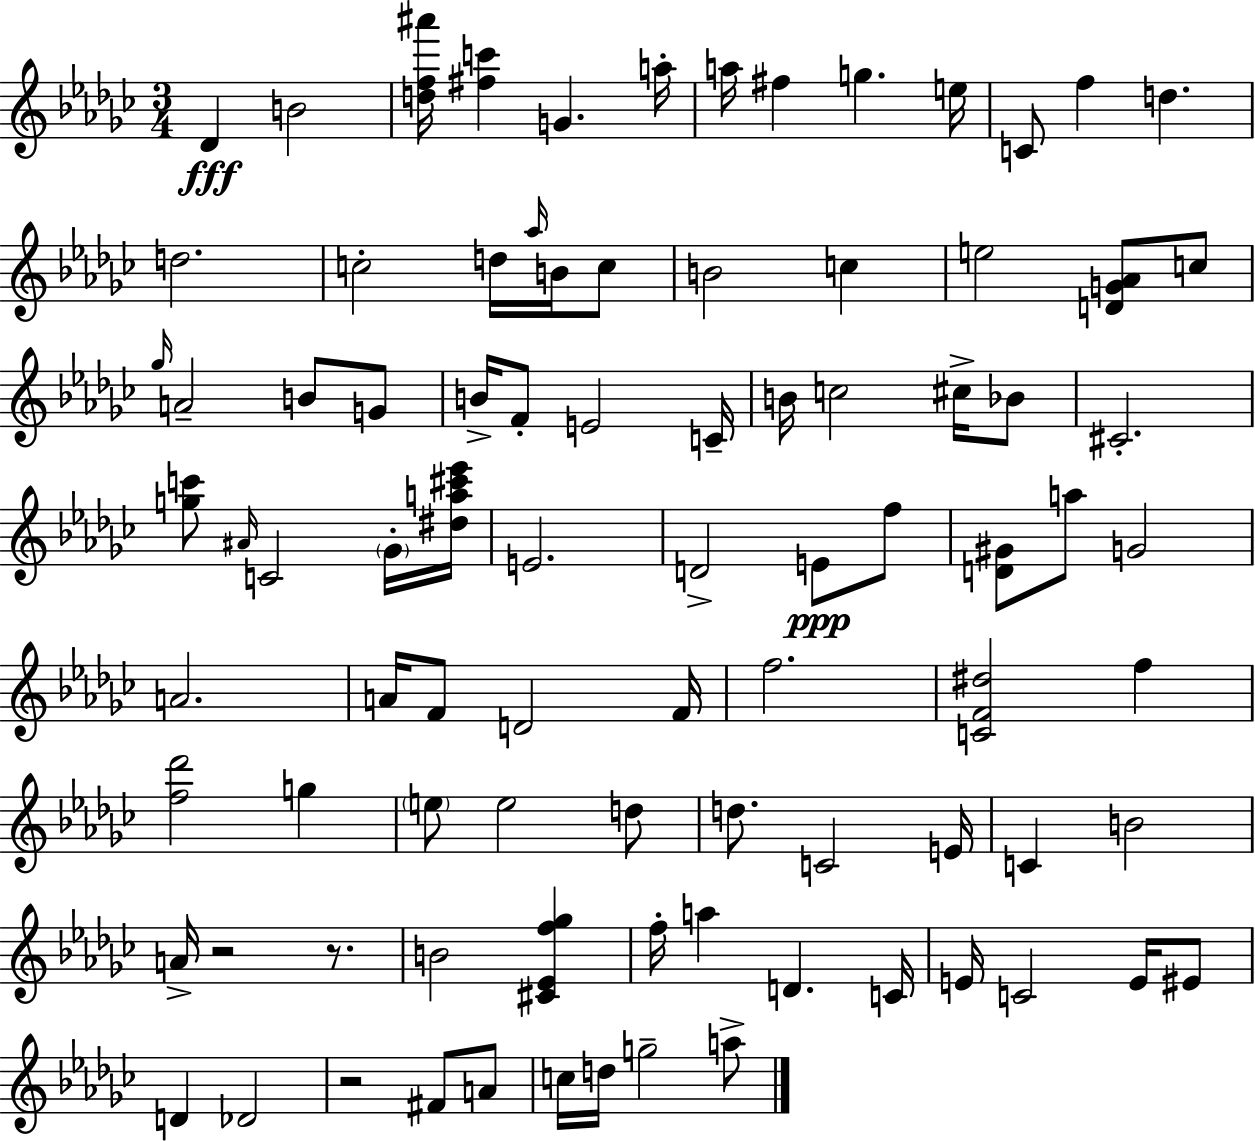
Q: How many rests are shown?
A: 3